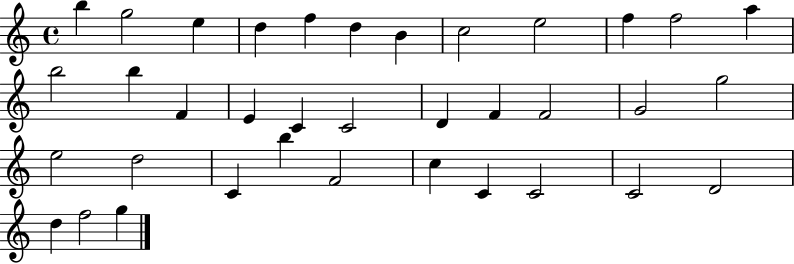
B5/q G5/h E5/q D5/q F5/q D5/q B4/q C5/h E5/h F5/q F5/h A5/q B5/h B5/q F4/q E4/q C4/q C4/h D4/q F4/q F4/h G4/h G5/h E5/h D5/h C4/q B5/q F4/h C5/q C4/q C4/h C4/h D4/h D5/q F5/h G5/q